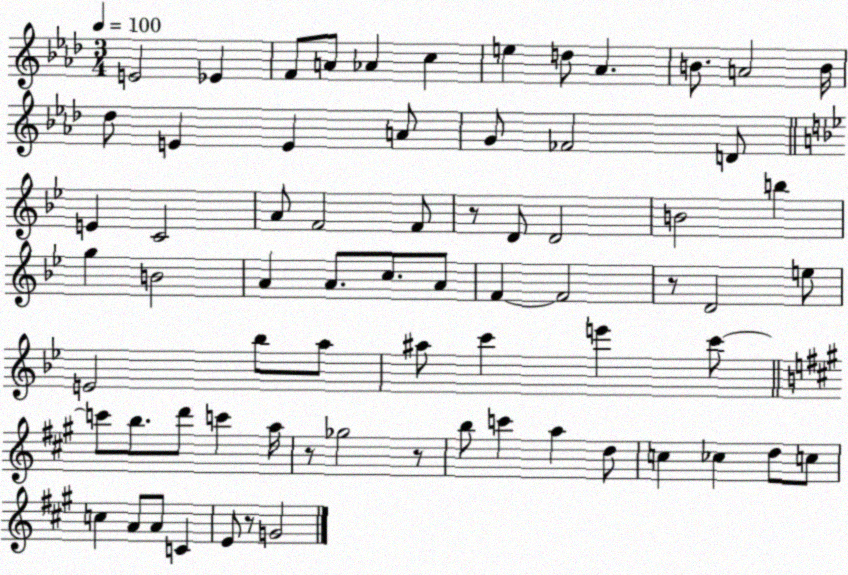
X:1
T:
M:3/4
L:1/8
Q:1/4=100
K:Ab
=E4 _E2 | F =A _A2 c2 | =e2 =d A3 | =B3/2 =A4 =B/2 |
d =E2 =E2 =A | G _F4 =D ||
K:Bb
=E2 C4 | A F4 F | z D D4 | =B4 =b2 |
g2 =B4 | A2 A3/2 c3/2 A | F2- F4 | z D4 =e |
=E4 b a | ^a c'2 =e'2 c'- ||
K:A
=c' b3/2 d' =c'2 a/2 | z _g4 z | b =c'2 a2 d | =c2 _c2 d =c |
=c2 A A =C2 | E z =G4 |]